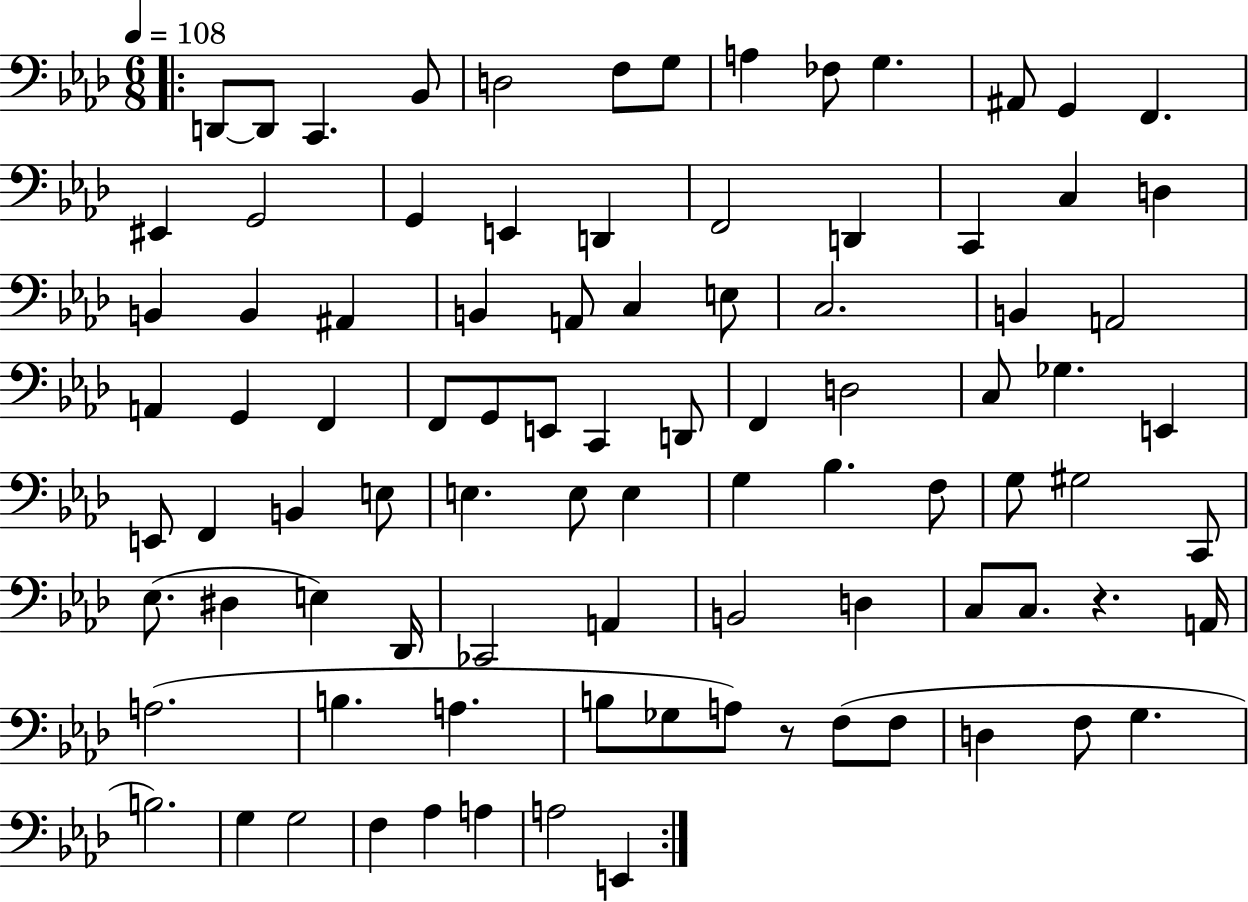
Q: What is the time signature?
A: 6/8